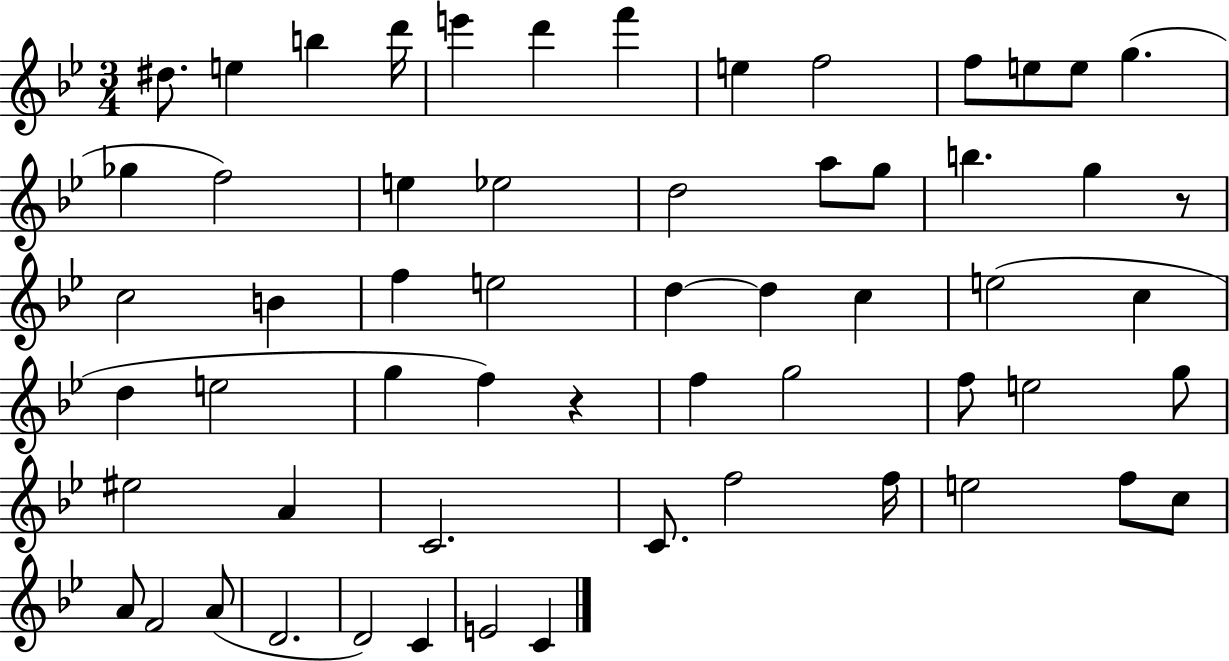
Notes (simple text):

D#5/e. E5/q B5/q D6/s E6/q D6/q F6/q E5/q F5/h F5/e E5/e E5/e G5/q. Gb5/q F5/h E5/q Eb5/h D5/h A5/e G5/e B5/q. G5/q R/e C5/h B4/q F5/q E5/h D5/q D5/q C5/q E5/h C5/q D5/q E5/h G5/q F5/q R/q F5/q G5/h F5/e E5/h G5/e E#5/h A4/q C4/h. C4/e. F5/h F5/s E5/h F5/e C5/e A4/e F4/h A4/e D4/h. D4/h C4/q E4/h C4/q